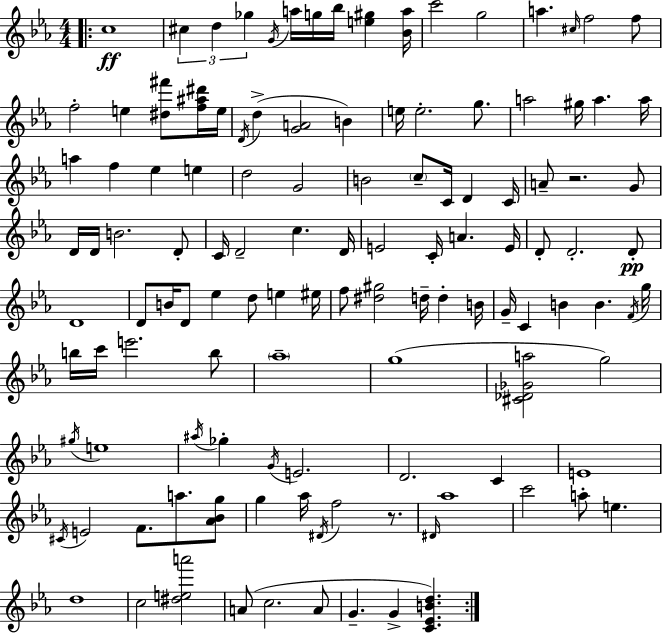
X:1
T:
M:4/4
L:1/8
K:Cm
|: !ff!c8 | (3^c2 d2 _g2 {/=G/2} =a/2 =g/2 b/2 [=e^g]2 [B=a]/2 | c'4 g4 | =a3 {^c/2} f4 f |
.f4 =e2 [^d^f'] [=f^a^d']/2 =e/2 | {/D/2} (!accent!d2 [G=A]4 =B2) | =e/2 .=e6 g3/2 | =a4 ^g/2 =a3 =a/2 |
=a2 f2 e2 =e2 | d4 G4 | =B4 !tenuto!c C/2 D2 C/2 | !tenuto!=A z6 G |
D/2 D/2 =B6 .D | C/2 !tenuto!D4 c3 D/2 | =E4 .C/2 =A3 =E/2 | .D .D6 !pp!.D |
D8 | D =B/2 D e2 d =e2 ^e/2 | f [^d^g]4 !tenuto!=d/2 .=d2 =B/2 | !tenuto!G/2 C2 =B2 =B3 {/F/2} g/2 |
=b/2 c'/2 =e'6 =b | !tenuto!a8 | (g8 | [^C_D_G=a]4 =g4) |
{/^g/2} =e8 | {/^a/2} ._g2 {/=G/2} =E6 | D6 C2 | =E8 |
{/^C/2} =E4 F3/2 =a3/2 [_ABg] | g2 a/2 {/^D/2} f4 z3/2 | {^D/2} a8 | c'4 .=a =e3 |
d8 | c4 [^d=e=a']4 | (=A c6 =A | !tenuto!G3 !accent!G2 [CE=Bd]3) :|